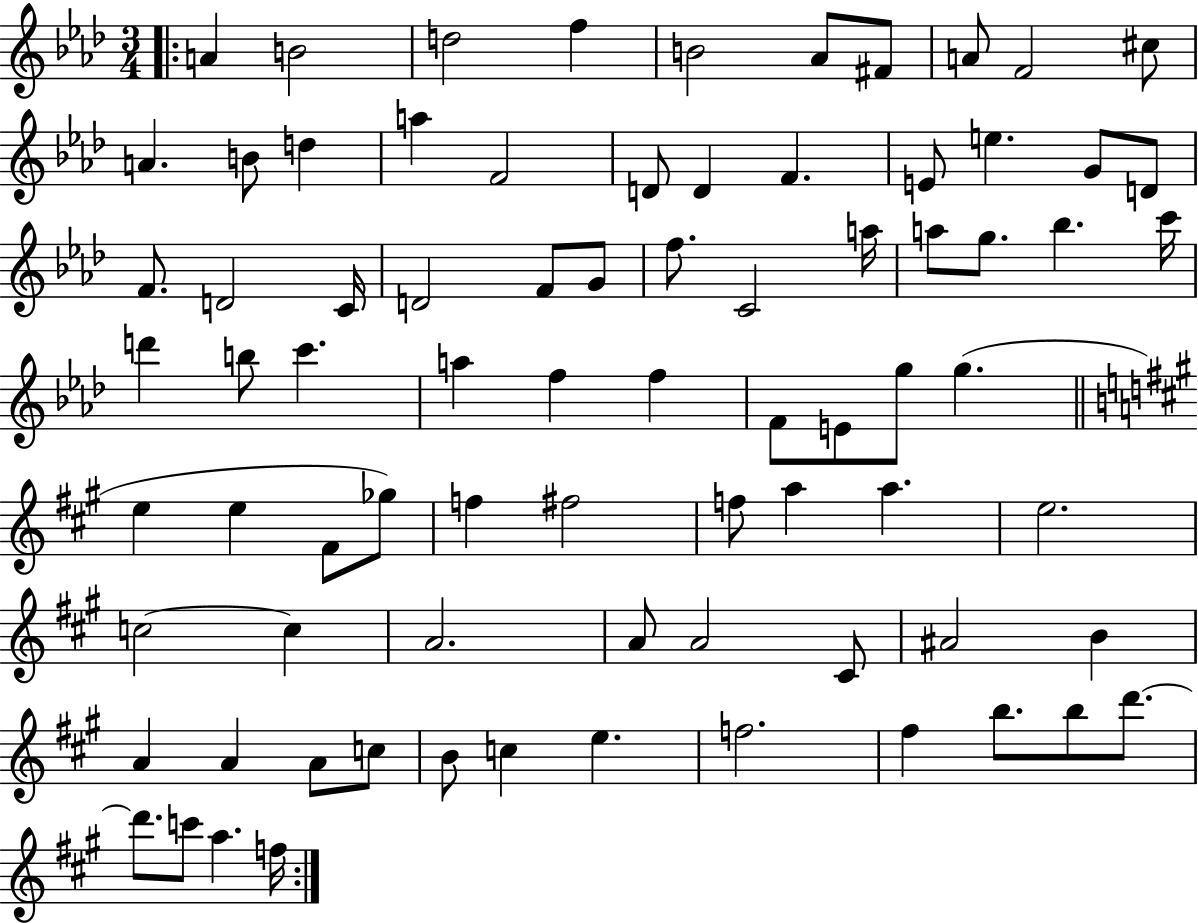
A4/q B4/h D5/h F5/q B4/h Ab4/e F#4/e A4/e F4/h C#5/e A4/q. B4/e D5/q A5/q F4/h D4/e D4/q F4/q. E4/e E5/q. G4/e D4/e F4/e. D4/h C4/s D4/h F4/e G4/e F5/e. C4/h A5/s A5/e G5/e. Bb5/q. C6/s D6/q B5/e C6/q. A5/q F5/q F5/q F4/e E4/e G5/e G5/q. E5/q E5/q F#4/e Gb5/e F5/q F#5/h F5/e A5/q A5/q. E5/h. C5/h C5/q A4/h. A4/e A4/h C#4/e A#4/h B4/q A4/q A4/q A4/e C5/e B4/e C5/q E5/q. F5/h. F#5/q B5/e. B5/e D6/e. D6/e. C6/e A5/q. F5/s